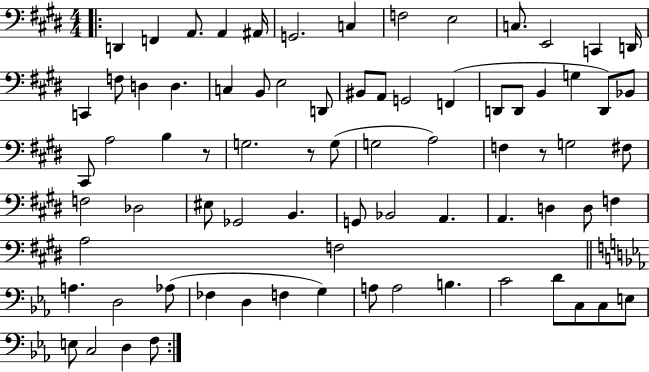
X:1
T:
M:4/4
L:1/8
K:E clef=bass
|: =D,,2 =F,,2 A,,3/2 A,,2 ^A,,/2 | =G,,6 =C,2 | =F,4 E,4 | =C,3/2 E,,4 =C,,2 =D,,/2 |
=C,,2 =F, =D,2 =D,3 | =C,2 B,, E,4 =D,, | ^B,, A,, =G,,4 (=F,,2 | =D,, =D,, B,,2 =G,2 =D,,) _B,, |
C,, A,4 B,2 z | =G,6 z (=G, | =G,4 A,4) | =F,2 z =G,4 ^F, |
=F,4 _D,4 | ^E, _G,,4 B,,3 | =G,, _B,,4 A,,3 | A,,3 =D,2 =D, =F,2 |
A,4 =F,4 ||
K:Eb clef=bass
=A,3 D,4 (_A, | _F,2 D,2 =F,2 G,2) | =A, =A,4 =B,3 | C4 D C, C, =E, |
=E, C,4 D,2 F, :|